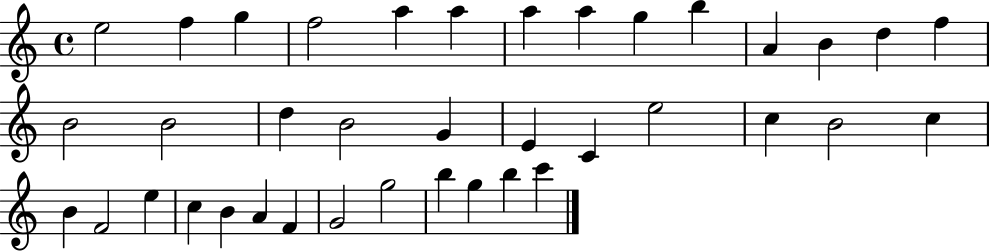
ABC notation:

X:1
T:
M:C
L:1/8
K:C
e4 f2 g2 | f4 a2 a2 | a2 a2 g2 b2 | A2 B2 d2 f2 |
B4 B4 | d2 B4 G2 | E2 C2 e4 | c2 B4 c2 |
B2 F4 e2 | c2 B2 A2 F2 | G4 g4 | b2 g2 b2 c'2 |]